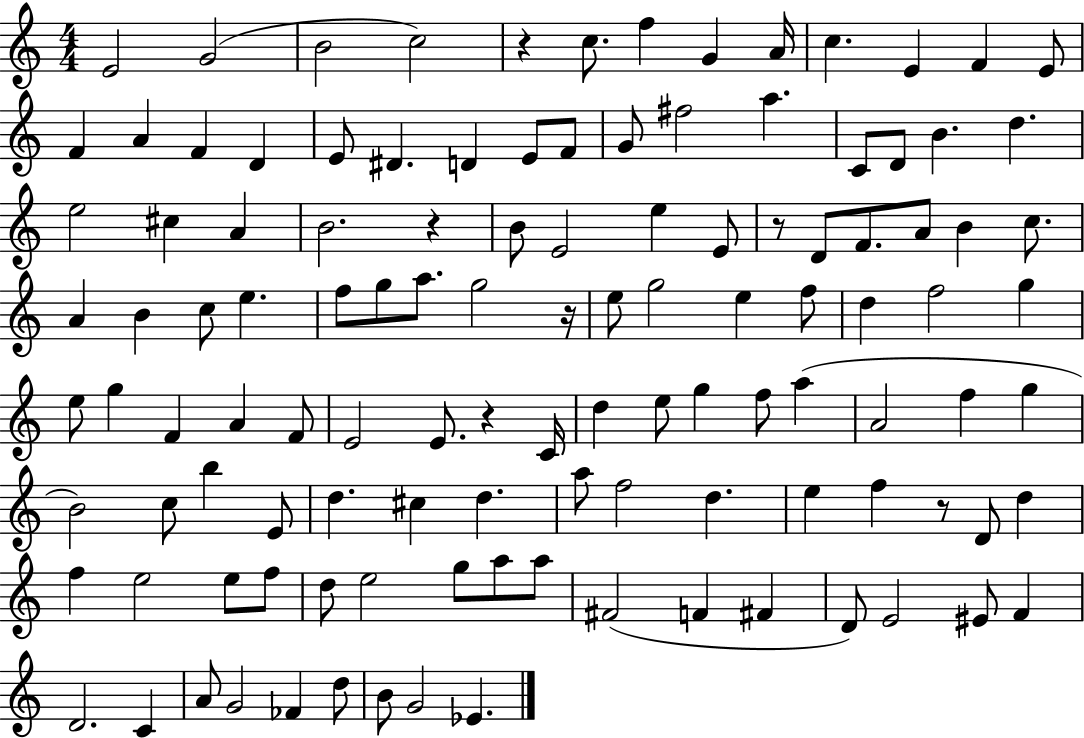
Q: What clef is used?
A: treble